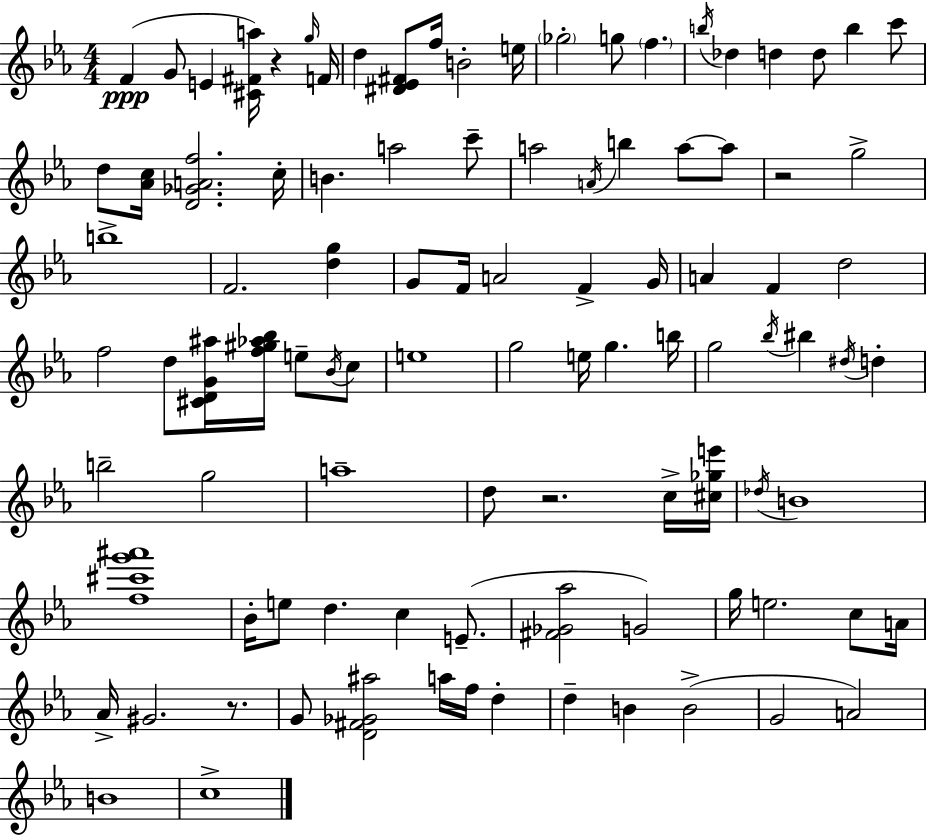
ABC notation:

X:1
T:
M:4/4
L:1/8
K:Eb
(!ppp!F2 G =E2 [^C^F=a]/2) z2 {g/2} =F/2 | d2 [^DE^F] =f/2 .=B4 =e/2 | ._g4 =g f3 | {/=b/2} _d2 =d2 =d =b2 c' |
d [Ac]/2 [D_G=Af]6 .c/2 | =B3 =a4 !tenuto!c' | =a4 {/=A/2} =b2 =a- =a | z4 !accent!g4 |
!accent!=b8 | F6 [dg]2 | G F/2 =A4 !accent!F2 G/2 | =A2 F2 d4 |
f4 d [^CDG^a]/2 [f^g_ab]/2 !tenuto!=e {/B/2} =c | =e8 | g4 =e/2 g3 =b/2 | g4 {/b/2} ^b2 {/^d/2} .=d2 |
!tenuto!=b4 g4 | !tenuto!=a8 | d z6 !accent!c/2 [^c_g=e']/2 | {/_d/2} =B8 |
[f^c'g'^a']8 | .B/2 =e d3 c2 (!tenuto!=E3/2 | [^F_Ga]4 =G4) | g/2 =e6 c =A/2 |
!accent!A/2 ^G6 z3/2 | G [D^F_G^a]4 =a/2 =f/2 .d2 | !tenuto!d2 =B2 (!accent!=B4 | G4 =A4) |
=B8 | !accent!c8 |]